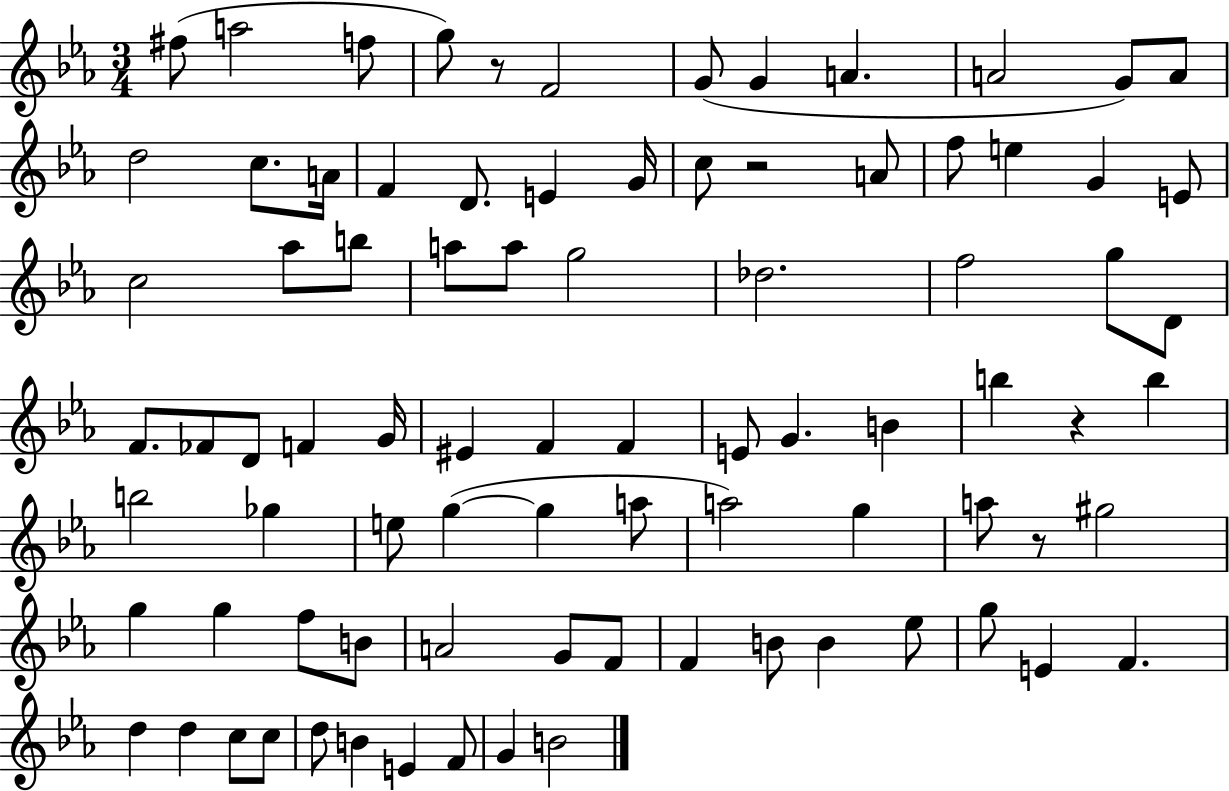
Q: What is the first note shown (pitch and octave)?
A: F#5